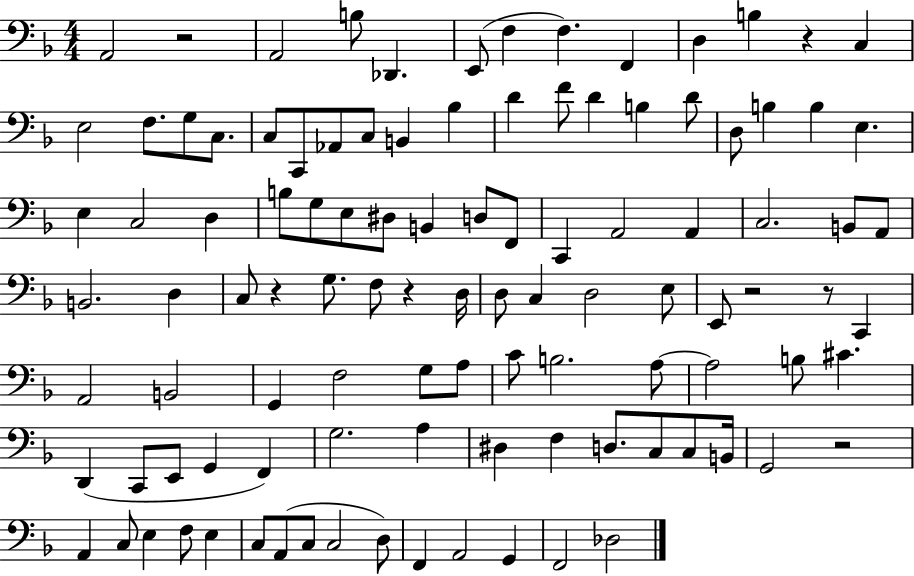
X:1
T:
M:4/4
L:1/8
K:F clef=bass
A,,4 z4 | A,,4 =B, _D,,3 | (E,, F,2 F,3) F,,2 | D,2 =B,2 z2 C,2 |
E,4 F,3/2 G, C,3/2 | C, C,, _A,, C, =B,,2 _B,2 | D2 F D2 =B,2 D | D, =B,2 =B,2 E,3 |
E,2 C,4 D,2 | =B, G, E, ^D, =B,,2 =D, F,, | C,,2 A,,4 A,,2 | C,6 =B,, A,, |
=B,,6 D,2 | C, z2 G,3/2 F, z2 D,/2 | D, C,2 D,4 E, | E,, z4 z C,,2 |
A,,4 =B,,4 | G,,2 F,4 G, A, | C =B,6 A,- | A,4 =B, ^C3 |
(D,,2 C,, E,, G,,2 F,,2) | G,6 A,2 | ^D,2 F,2 =D,3/2 C, C, =B,,/2 | G,,4 z4 |
A,,2 C, E,2 F, E,2 | C, (A,, C, C,4 D,) | F,,2 A,,4 G,,2 | F,,4 _D,4 |]